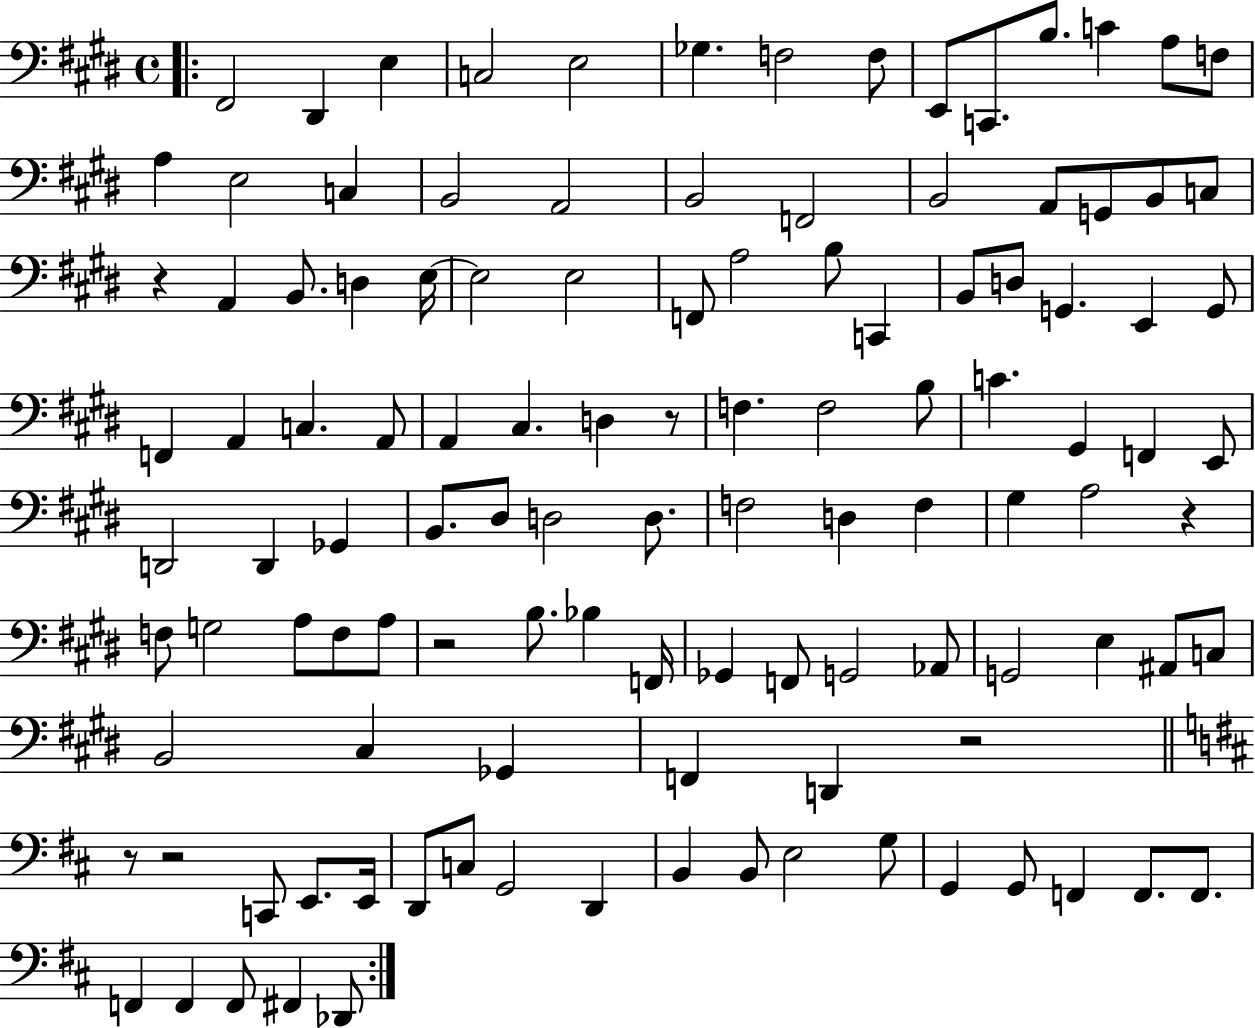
F#2/h D#2/q E3/q C3/h E3/h Gb3/q. F3/h F3/e E2/e C2/e. B3/e. C4/q A3/e F3/e A3/q E3/h C3/q B2/h A2/h B2/h F2/h B2/h A2/e G2/e B2/e C3/e R/q A2/q B2/e. D3/q E3/s E3/h E3/h F2/e A3/h B3/e C2/q B2/e D3/e G2/q. E2/q G2/e F2/q A2/q C3/q. A2/e A2/q C#3/q. D3/q R/e F3/q. F3/h B3/e C4/q. G#2/q F2/q E2/e D2/h D2/q Gb2/q B2/e. D#3/e D3/h D3/e. F3/h D3/q F3/q G#3/q A3/h R/q F3/e G3/h A3/e F3/e A3/e R/h B3/e. Bb3/q F2/s Gb2/q F2/e G2/h Ab2/e G2/h E3/q A#2/e C3/e B2/h C#3/q Gb2/q F2/q D2/q R/h R/e R/h C2/e E2/e. E2/s D2/e C3/e G2/h D2/q B2/q B2/e E3/h G3/e G2/q G2/e F2/q F2/e. F2/e. F2/q F2/q F2/e F#2/q Db2/e